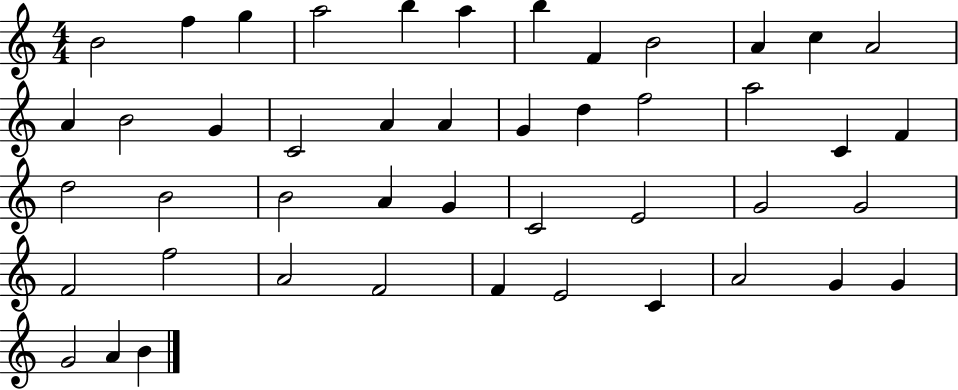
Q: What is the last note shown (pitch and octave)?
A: B4